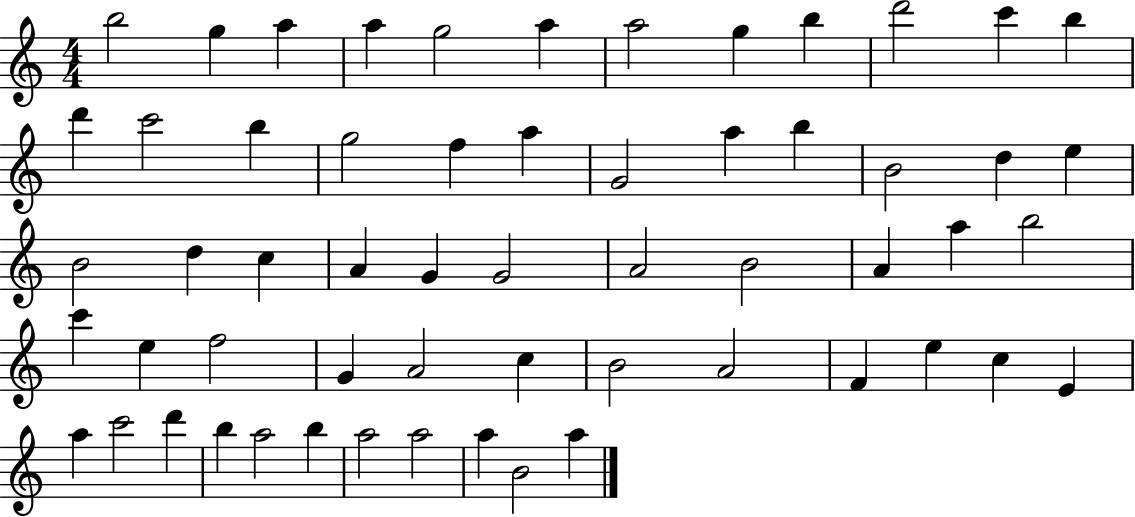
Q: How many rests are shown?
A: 0